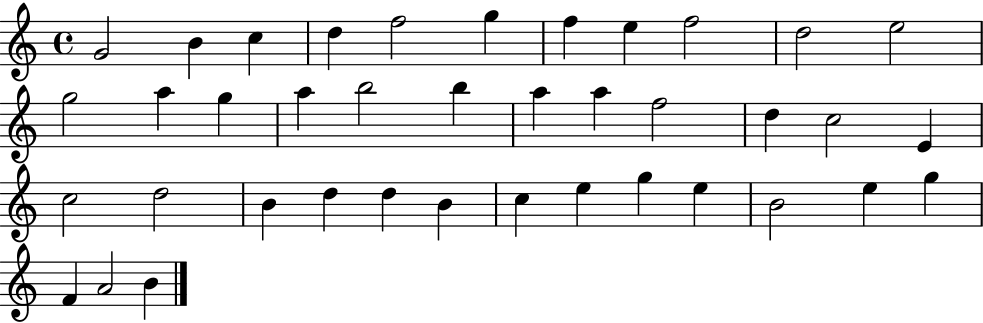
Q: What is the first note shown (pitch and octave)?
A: G4